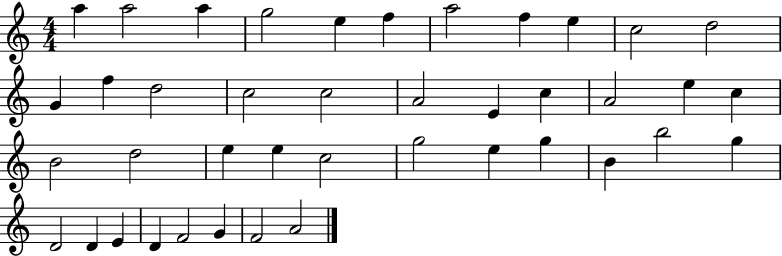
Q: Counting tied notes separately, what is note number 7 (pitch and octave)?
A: A5